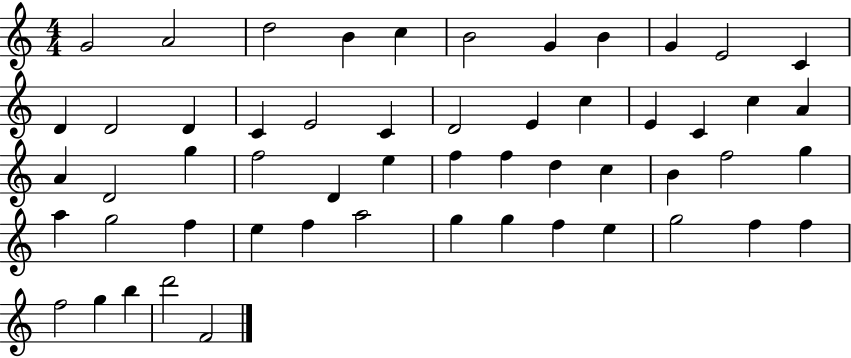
X:1
T:
M:4/4
L:1/8
K:C
G4 A4 | d4 B2 c2 | B4 G2 B2 | G2 E4 C2 |
D2 D4 D2 | C2 E4 C2 | D4 E2 c2 | E2 C2 c2 A2 |
A2 D4 g2 | f4 D2 e2 | f2 f2 d2 c2 | B2 f4 g2 |
a2 g4 f2 | e2 f2 a4 | g2 g2 f2 e2 | g4 f2 f2 |
f4 g2 b2 | d'4 F4 |]